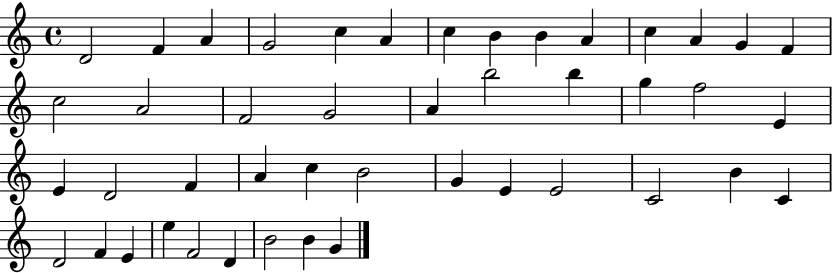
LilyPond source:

{
  \clef treble
  \time 4/4
  \defaultTimeSignature
  \key c \major
  d'2 f'4 a'4 | g'2 c''4 a'4 | c''4 b'4 b'4 a'4 | c''4 a'4 g'4 f'4 | \break c''2 a'2 | f'2 g'2 | a'4 b''2 b''4 | g''4 f''2 e'4 | \break e'4 d'2 f'4 | a'4 c''4 b'2 | g'4 e'4 e'2 | c'2 b'4 c'4 | \break d'2 f'4 e'4 | e''4 f'2 d'4 | b'2 b'4 g'4 | \bar "|."
}